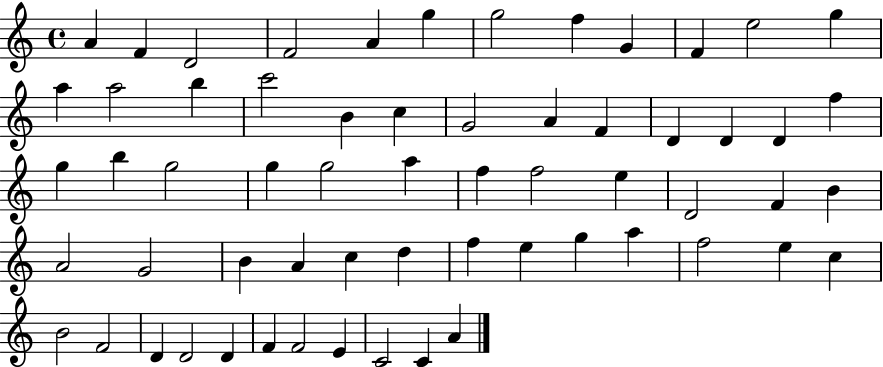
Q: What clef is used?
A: treble